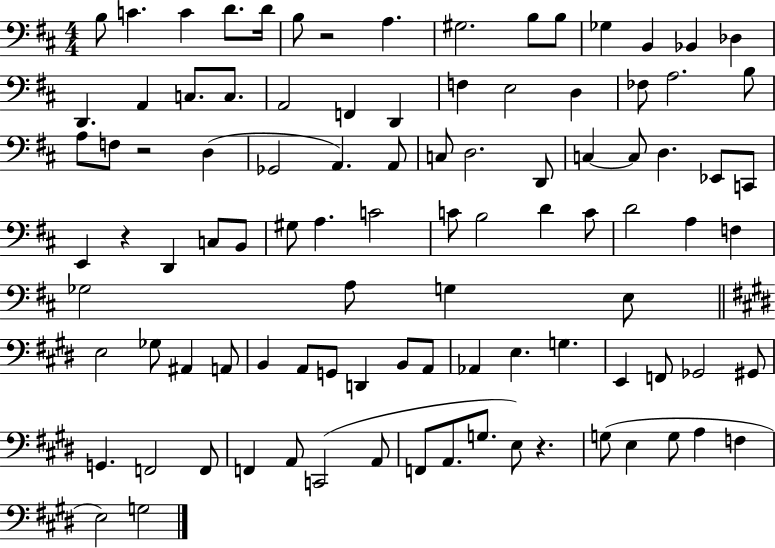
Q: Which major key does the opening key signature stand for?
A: D major